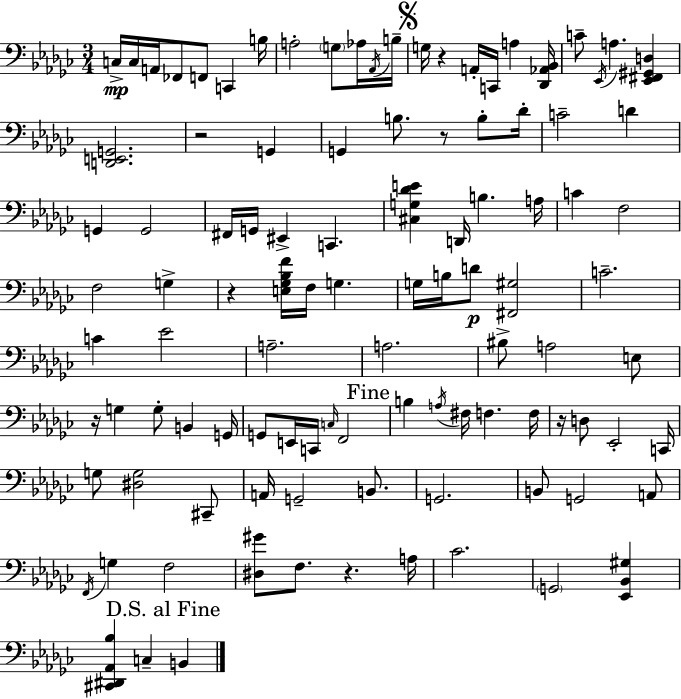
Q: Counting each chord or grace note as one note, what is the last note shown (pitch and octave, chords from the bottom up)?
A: B2